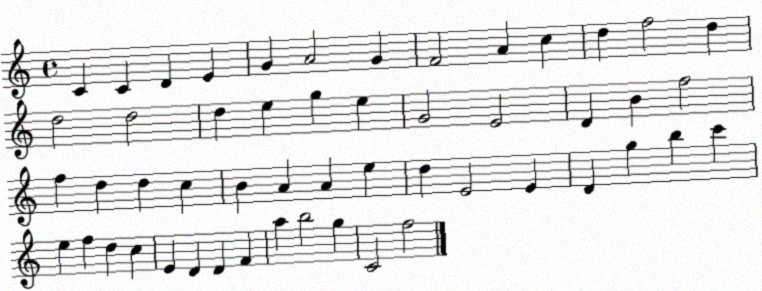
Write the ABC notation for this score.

X:1
T:
M:C
L:1/8
K:C
C2 C2 D2 E2 | G2 A4 G2 | F4 A2 c2 | d2 f4 d2 |
d4 d4 | d2 e2 g2 e2 | G4 E4 | D2 B2 f4 |
f2 d2 d2 c2 | B2 A2 A2 e2 | d2 E4 E2 | D2 g2 b2 c'2 |
e2 f2 d2 c2 | E2 D2 D2 F2 | a2 b4 g2 | C4 f4 |]